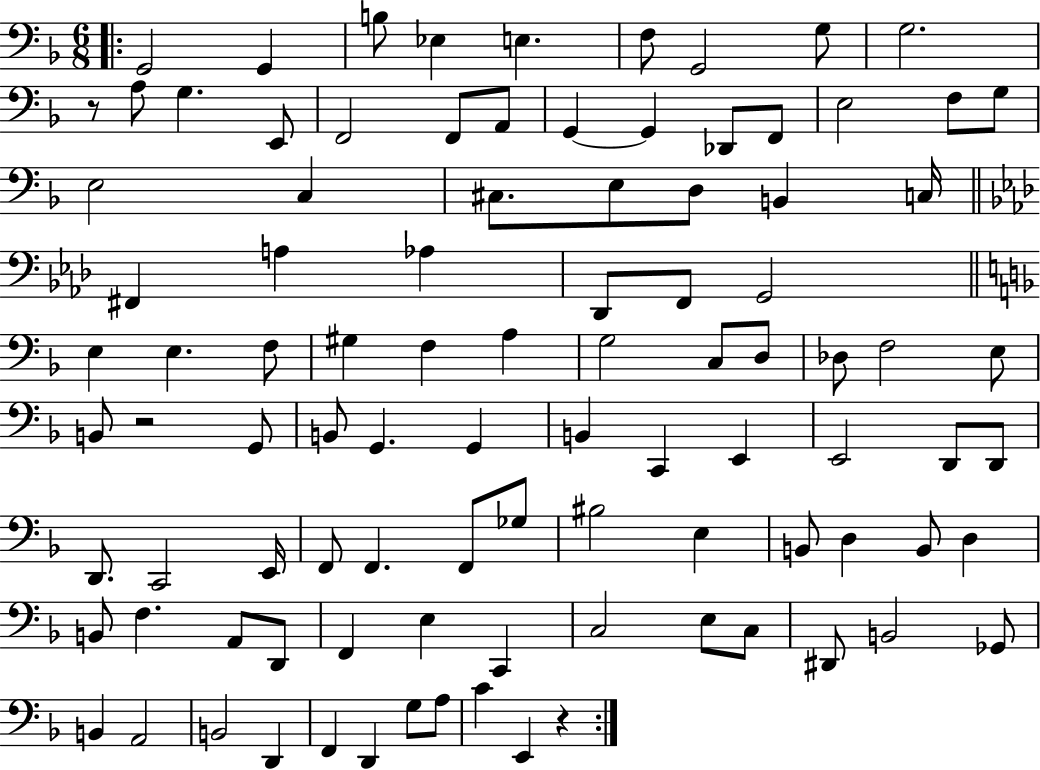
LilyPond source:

{
  \clef bass
  \numericTimeSignature
  \time 6/8
  \key f \major
  \repeat volta 2 { \bar ".|:" g,2 g,4 | b8 ees4 e4. | f8 g,2 g8 | g2. | \break r8 a8 g4. e,8 | f,2 f,8 a,8 | g,4~ g,4 des,8 f,8 | e2 f8 g8 | \break e2 c4 | cis8. e8 d8 b,4 c16 | \bar "||" \break \key aes \major fis,4 a4 aes4 | des,8 f,8 g,2 | \bar "||" \break \key f \major e4 e4. f8 | gis4 f4 a4 | g2 c8 d8 | des8 f2 e8 | \break b,8 r2 g,8 | b,8 g,4. g,4 | b,4 c,4 e,4 | e,2 d,8 d,8 | \break d,8. c,2 e,16 | f,8 f,4. f,8 ges8 | bis2 e4 | b,8 d4 b,8 d4 | \break b,8 f4. a,8 d,8 | f,4 e4 c,4 | c2 e8 c8 | dis,8 b,2 ges,8 | \break b,4 a,2 | b,2 d,4 | f,4 d,4 g8 a8 | c'4 e,4 r4 | \break }
}